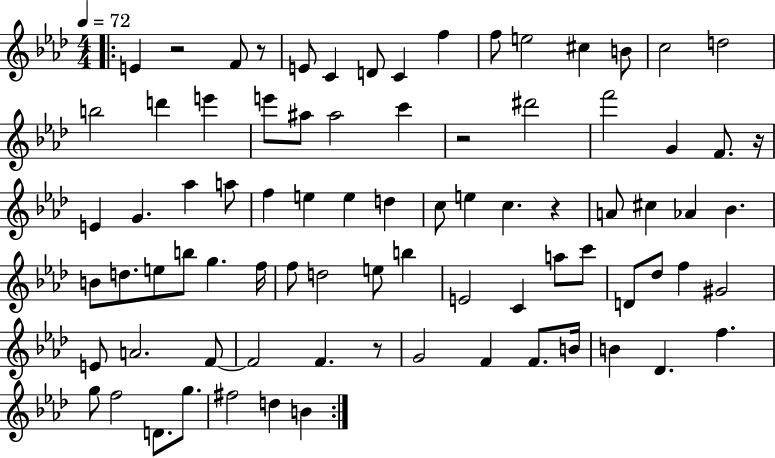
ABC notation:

X:1
T:
M:4/4
L:1/8
Q:1/4=72
K:Ab
|: =E2 z4 F z | =E C2 =D C2 f2 | f =e4 ^c2 =B | c4 =d4 |
=b4 =d'2 =e'2 | =e' ^a ^a4 c'2 | z4 ^d'4 | f'4 G2 F3/2 z/2 |
=E2 G3 a2 =a | f2 =e2 =e2 =d2 | c =e2 c3 z2 | =A ^c2 _A2 B3 |
=B =d3/2 =e =b g3 f/2 | f =d4 =e =b2 | =E4 C2 =a c' | =D _d f2 ^G4 |
=E =A6 F- | F4 F3 z | G4 F2 F3/2 =B/2 | =B2 D3 f3 |
g f4 =D3/2 g3/2 | ^f4 =d2 =B2 :|